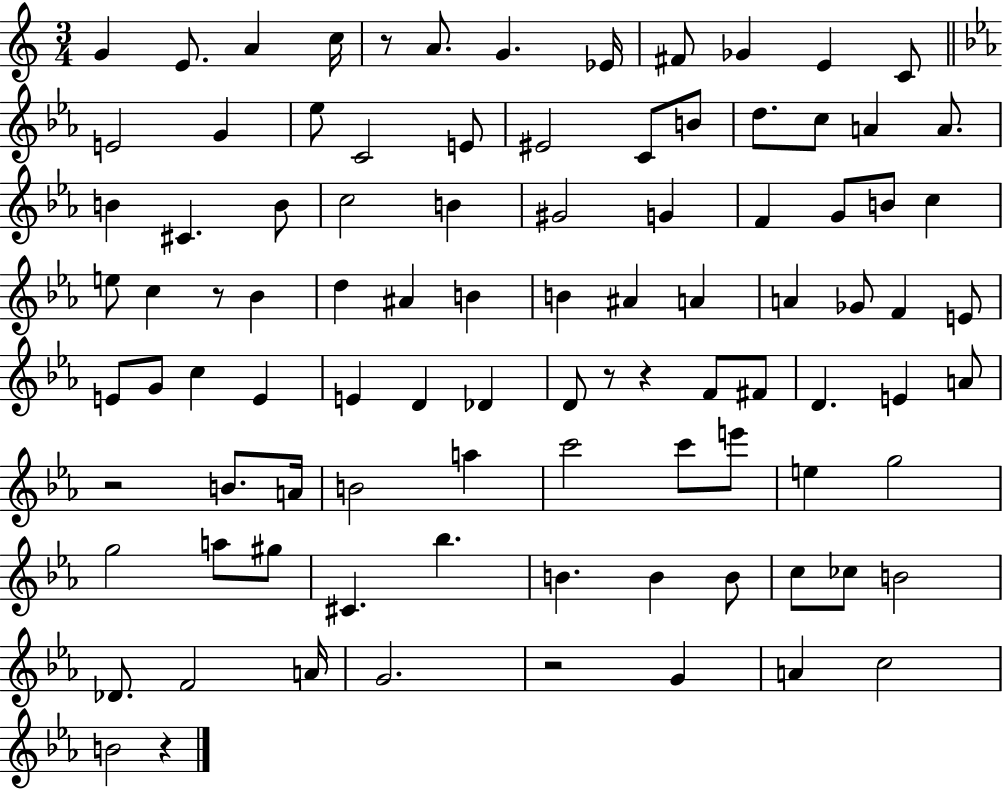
G4/q E4/e. A4/q C5/s R/e A4/e. G4/q. Eb4/s F#4/e Gb4/q E4/q C4/e E4/h G4/q Eb5/e C4/h E4/e E#4/h C4/e B4/e D5/e. C5/e A4/q A4/e. B4/q C#4/q. B4/e C5/h B4/q G#4/h G4/q F4/q G4/e B4/e C5/q E5/e C5/q R/e Bb4/q D5/q A#4/q B4/q B4/q A#4/q A4/q A4/q Gb4/e F4/q E4/e E4/e G4/e C5/q E4/q E4/q D4/q Db4/q D4/e R/e R/q F4/e F#4/e D4/q. E4/q A4/e R/h B4/e. A4/s B4/h A5/q C6/h C6/e E6/e E5/q G5/h G5/h A5/e G#5/e C#4/q. Bb5/q. B4/q. B4/q B4/e C5/e Cb5/e B4/h Db4/e. F4/h A4/s G4/h. R/h G4/q A4/q C5/h B4/h R/q